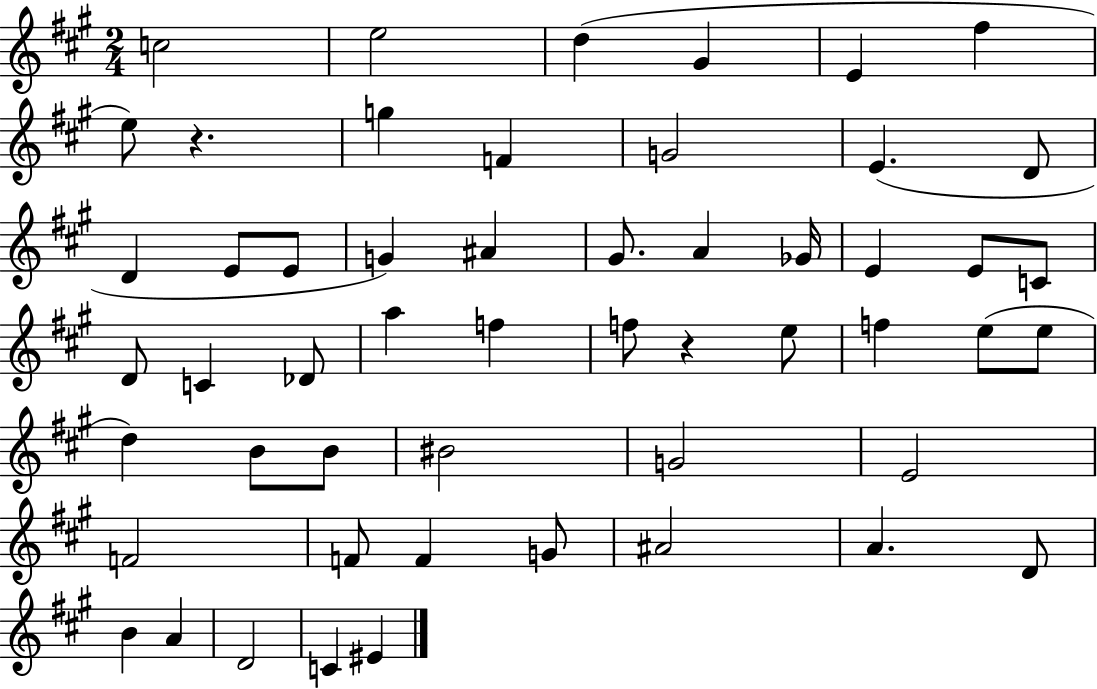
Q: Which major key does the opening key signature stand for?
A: A major